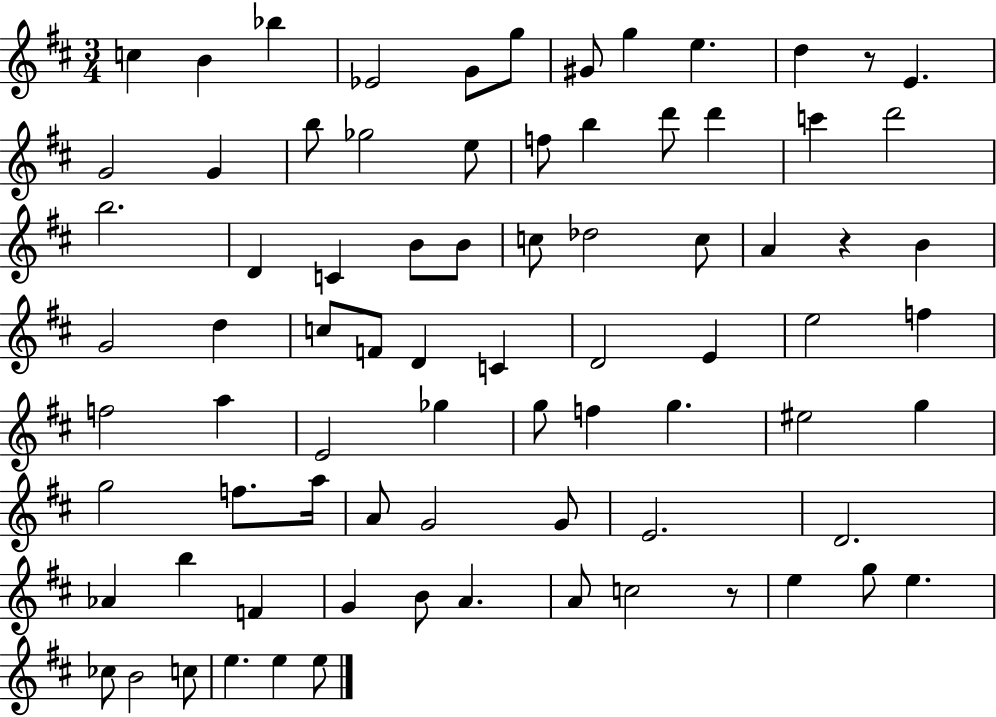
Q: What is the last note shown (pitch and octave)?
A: E5